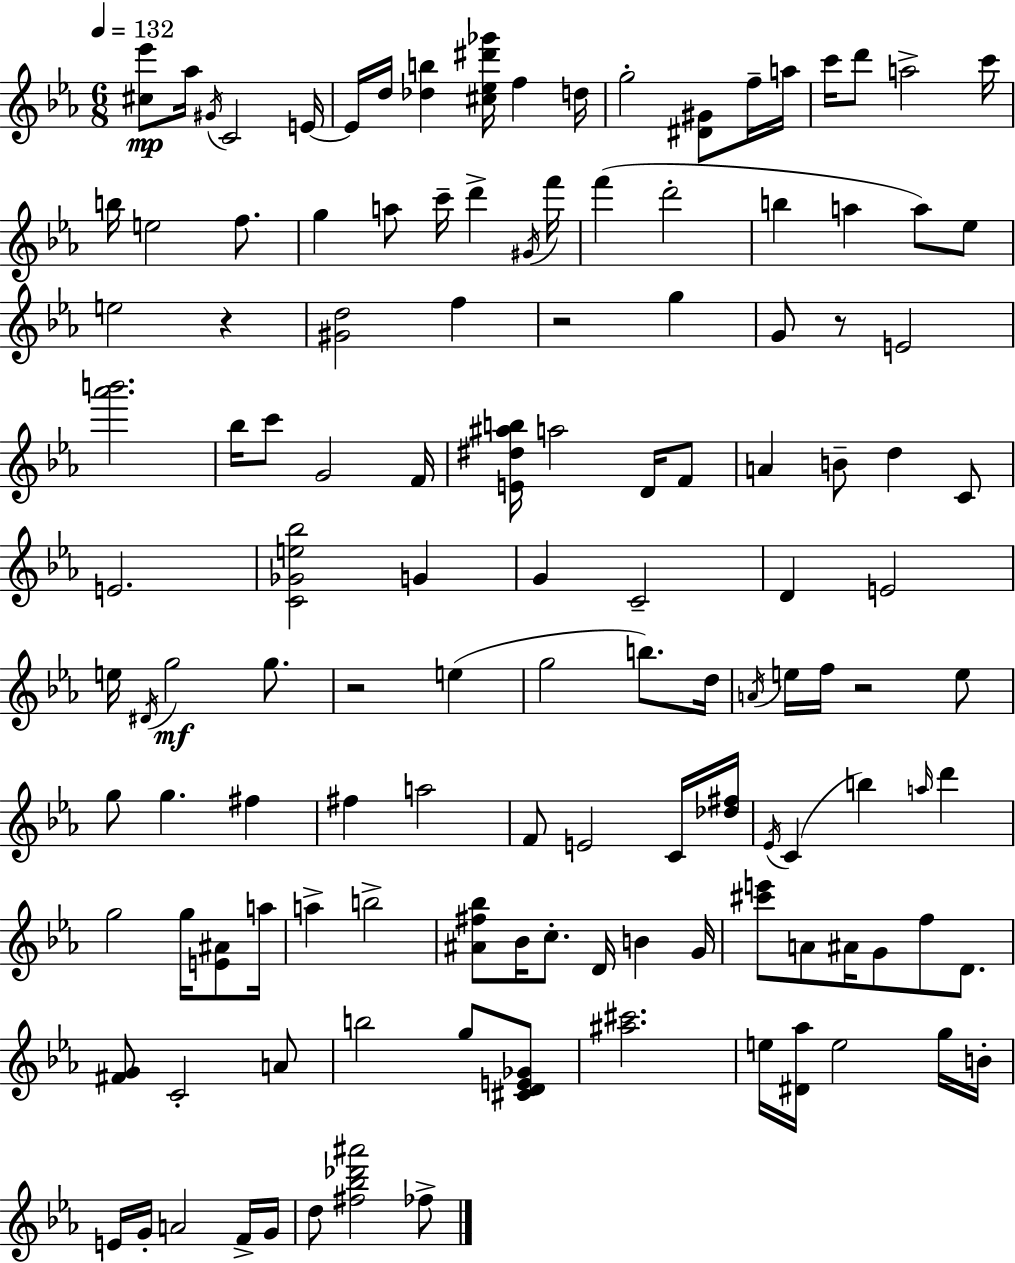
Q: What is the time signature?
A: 6/8